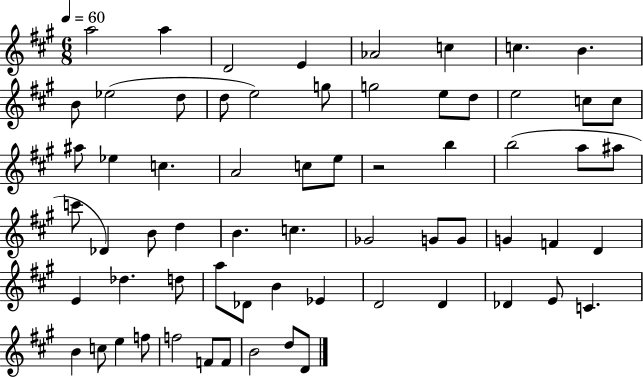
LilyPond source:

{
  \clef treble
  \numericTimeSignature
  \time 6/8
  \key a \major
  \tempo 4 = 60
  a''2 a''4 | d'2 e'4 | aes'2 c''4 | c''4. b'4. | \break b'8 ees''2( d''8 | d''8 e''2) g''8 | g''2 e''8 d''8 | e''2 c''8 c''8 | \break ais''8 ees''4 c''4. | a'2 c''8 e''8 | r2 b''4 | b''2( a''8 ais''8 | \break c'''8 des'4) b'8 d''4 | b'4. c''4. | ges'2 g'8 g'8 | g'4 f'4 d'4 | \break e'4 des''4. d''8 | a''8 des'8 b'4 ees'4 | d'2 d'4 | des'4 e'8 c'4. | \break b'4 c''8 e''4 f''8 | f''2 f'8 f'8 | b'2 d''8 d'8 | \bar "|."
}